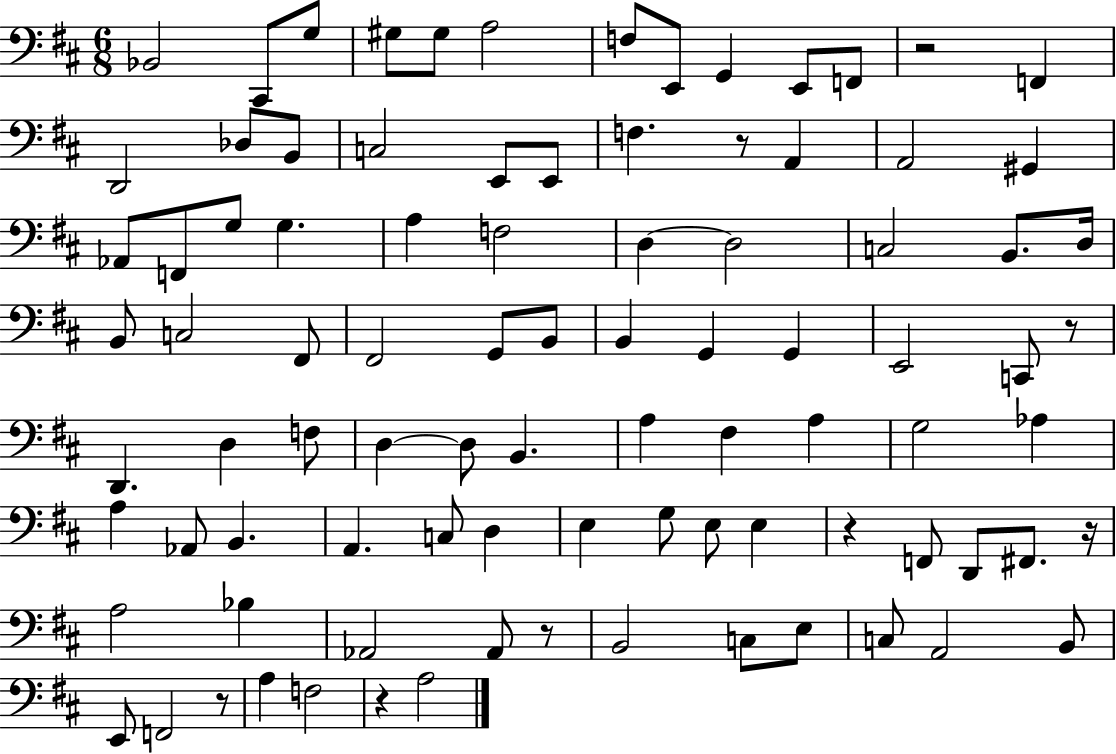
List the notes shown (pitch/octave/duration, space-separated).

Bb2/h C#2/e G3/e G#3/e G#3/e A3/h F3/e E2/e G2/q E2/e F2/e R/h F2/q D2/h Db3/e B2/e C3/h E2/e E2/e F3/q. R/e A2/q A2/h G#2/q Ab2/e F2/e G3/e G3/q. A3/q F3/h D3/q D3/h C3/h B2/e. D3/s B2/e C3/h F#2/e F#2/h G2/e B2/e B2/q G2/q G2/q E2/h C2/e R/e D2/q. D3/q F3/e D3/q D3/e B2/q. A3/q F#3/q A3/q G3/h Ab3/q A3/q Ab2/e B2/q. A2/q. C3/e D3/q E3/q G3/e E3/e E3/q R/q F2/e D2/e F#2/e. R/s A3/h Bb3/q Ab2/h Ab2/e R/e B2/h C3/e E3/e C3/e A2/h B2/e E2/e F2/h R/e A3/q F3/h R/q A3/h